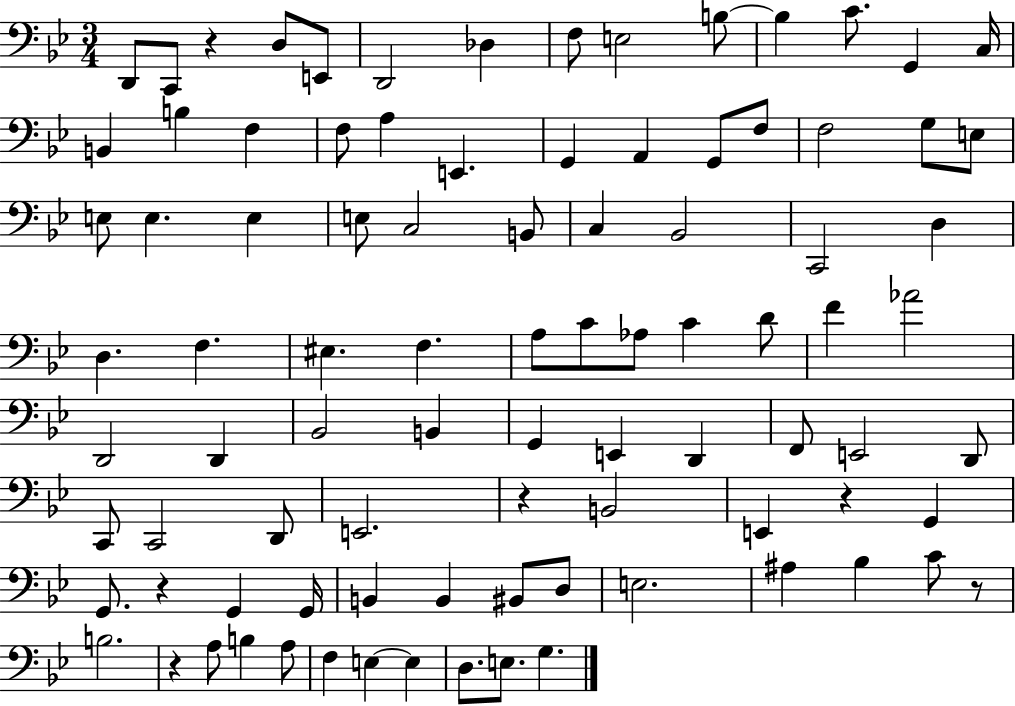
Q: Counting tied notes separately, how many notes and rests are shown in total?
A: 91